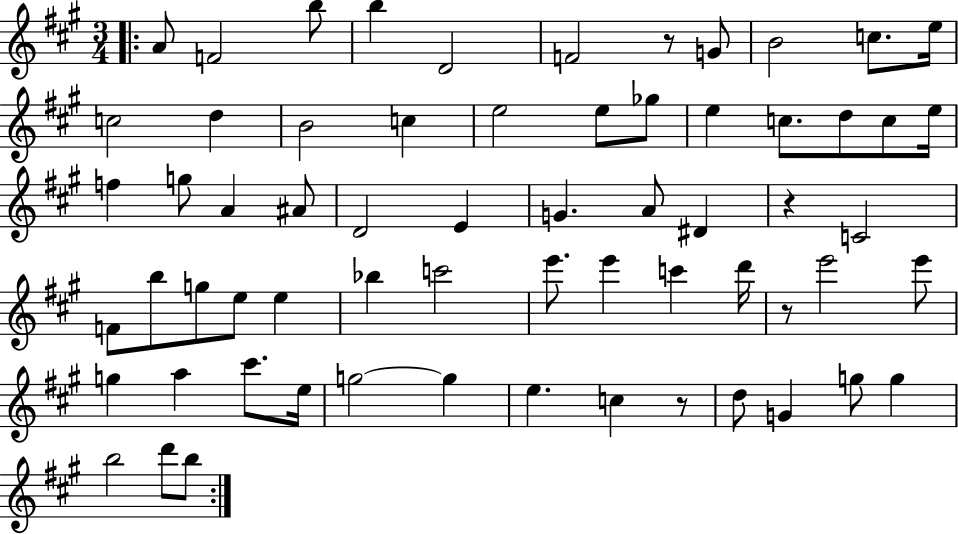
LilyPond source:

{
  \clef treble
  \numericTimeSignature
  \time 3/4
  \key a \major
  \repeat volta 2 { \bar ".|:" a'8 f'2 b''8 | b''4 d'2 | f'2 r8 g'8 | b'2 c''8. e''16 | \break c''2 d''4 | b'2 c''4 | e''2 e''8 ges''8 | e''4 c''8. d''8 c''8 e''16 | \break f''4 g''8 a'4 ais'8 | d'2 e'4 | g'4. a'8 dis'4 | r4 c'2 | \break f'8 b''8 g''8 e''8 e''4 | bes''4 c'''2 | e'''8. e'''4 c'''4 d'''16 | r8 e'''2 e'''8 | \break g''4 a''4 cis'''8. e''16 | g''2~ g''4 | e''4. c''4 r8 | d''8 g'4 g''8 g''4 | \break b''2 d'''8 b''8 | }
}